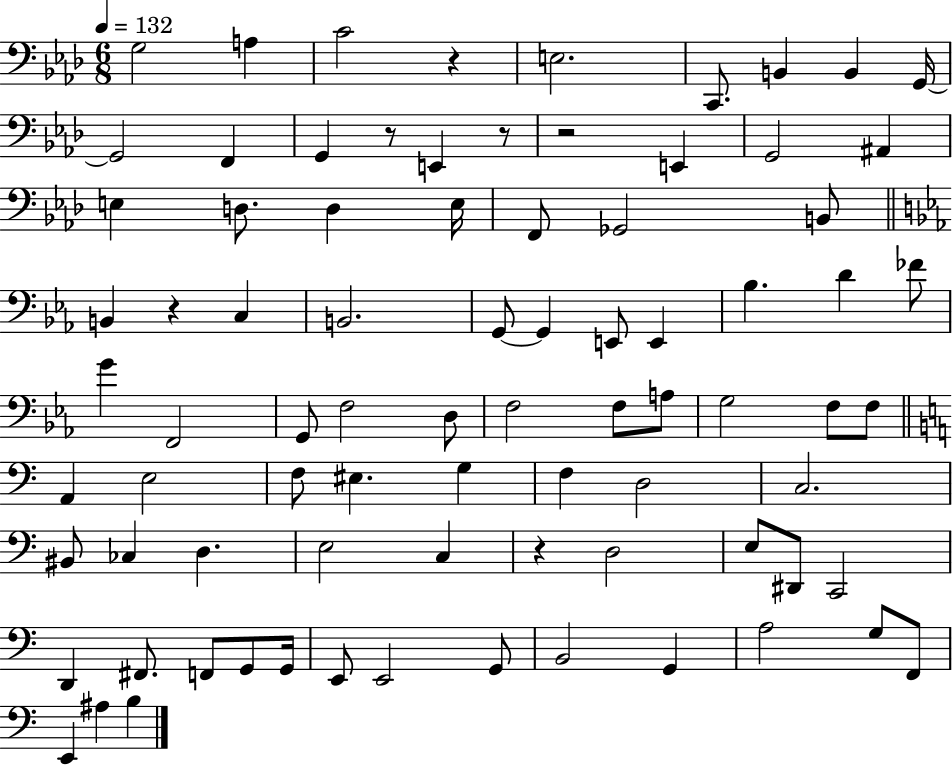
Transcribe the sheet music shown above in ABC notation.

X:1
T:
M:6/8
L:1/8
Q:1/4=132
K:Ab clef=bass
G,4 =A,2 | C4 z2 | =E,6 | C,,3/2 =B,,2 =B,,2 G,,/2- |
G,,4 F,,2 | G,,2 z =E,,2 z | z4 =E,,2 | G,,4 ^A,,2 |
=E,2 =D,3/2 =D,2 =E,/2 | F,, _G,,4 =B,, ||
K:Cm clef=bass
=B,,2 z2 C,2 | =B,,6 | G,,- G,,2 =E,, =E,,2 | B,3 D2 _F |
G2 F,,4 | G,, F,4 D, | F,4 F, =A, | G,4 F, F, ||
K:Am clef=bass
A,,2 E,4 | F, ^E,3 G,2 | F,2 D,4 | C,6 |
^B,, _C,2 D,3 | E,4 C,2 | z2 D,4 | E, ^D,, C,,4 |
D,,2 ^F,,3/2 =F,, G,, G,,/2 | E,, E,,4 G,, | B,,4 G,,2 | A,4 G, F,, |
E,,2 ^A,2 B,2 |]